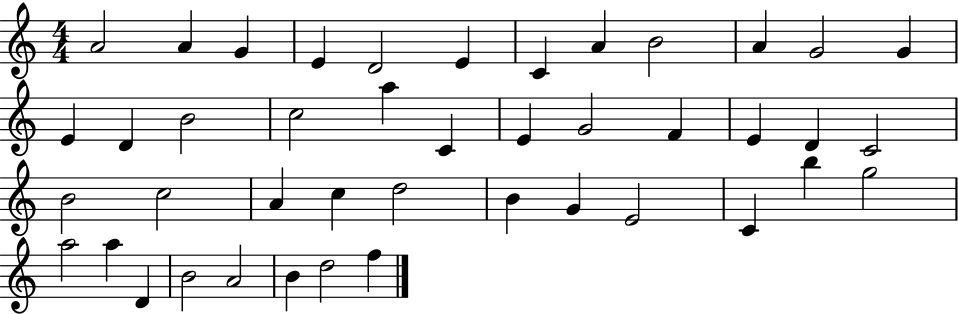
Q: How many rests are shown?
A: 0